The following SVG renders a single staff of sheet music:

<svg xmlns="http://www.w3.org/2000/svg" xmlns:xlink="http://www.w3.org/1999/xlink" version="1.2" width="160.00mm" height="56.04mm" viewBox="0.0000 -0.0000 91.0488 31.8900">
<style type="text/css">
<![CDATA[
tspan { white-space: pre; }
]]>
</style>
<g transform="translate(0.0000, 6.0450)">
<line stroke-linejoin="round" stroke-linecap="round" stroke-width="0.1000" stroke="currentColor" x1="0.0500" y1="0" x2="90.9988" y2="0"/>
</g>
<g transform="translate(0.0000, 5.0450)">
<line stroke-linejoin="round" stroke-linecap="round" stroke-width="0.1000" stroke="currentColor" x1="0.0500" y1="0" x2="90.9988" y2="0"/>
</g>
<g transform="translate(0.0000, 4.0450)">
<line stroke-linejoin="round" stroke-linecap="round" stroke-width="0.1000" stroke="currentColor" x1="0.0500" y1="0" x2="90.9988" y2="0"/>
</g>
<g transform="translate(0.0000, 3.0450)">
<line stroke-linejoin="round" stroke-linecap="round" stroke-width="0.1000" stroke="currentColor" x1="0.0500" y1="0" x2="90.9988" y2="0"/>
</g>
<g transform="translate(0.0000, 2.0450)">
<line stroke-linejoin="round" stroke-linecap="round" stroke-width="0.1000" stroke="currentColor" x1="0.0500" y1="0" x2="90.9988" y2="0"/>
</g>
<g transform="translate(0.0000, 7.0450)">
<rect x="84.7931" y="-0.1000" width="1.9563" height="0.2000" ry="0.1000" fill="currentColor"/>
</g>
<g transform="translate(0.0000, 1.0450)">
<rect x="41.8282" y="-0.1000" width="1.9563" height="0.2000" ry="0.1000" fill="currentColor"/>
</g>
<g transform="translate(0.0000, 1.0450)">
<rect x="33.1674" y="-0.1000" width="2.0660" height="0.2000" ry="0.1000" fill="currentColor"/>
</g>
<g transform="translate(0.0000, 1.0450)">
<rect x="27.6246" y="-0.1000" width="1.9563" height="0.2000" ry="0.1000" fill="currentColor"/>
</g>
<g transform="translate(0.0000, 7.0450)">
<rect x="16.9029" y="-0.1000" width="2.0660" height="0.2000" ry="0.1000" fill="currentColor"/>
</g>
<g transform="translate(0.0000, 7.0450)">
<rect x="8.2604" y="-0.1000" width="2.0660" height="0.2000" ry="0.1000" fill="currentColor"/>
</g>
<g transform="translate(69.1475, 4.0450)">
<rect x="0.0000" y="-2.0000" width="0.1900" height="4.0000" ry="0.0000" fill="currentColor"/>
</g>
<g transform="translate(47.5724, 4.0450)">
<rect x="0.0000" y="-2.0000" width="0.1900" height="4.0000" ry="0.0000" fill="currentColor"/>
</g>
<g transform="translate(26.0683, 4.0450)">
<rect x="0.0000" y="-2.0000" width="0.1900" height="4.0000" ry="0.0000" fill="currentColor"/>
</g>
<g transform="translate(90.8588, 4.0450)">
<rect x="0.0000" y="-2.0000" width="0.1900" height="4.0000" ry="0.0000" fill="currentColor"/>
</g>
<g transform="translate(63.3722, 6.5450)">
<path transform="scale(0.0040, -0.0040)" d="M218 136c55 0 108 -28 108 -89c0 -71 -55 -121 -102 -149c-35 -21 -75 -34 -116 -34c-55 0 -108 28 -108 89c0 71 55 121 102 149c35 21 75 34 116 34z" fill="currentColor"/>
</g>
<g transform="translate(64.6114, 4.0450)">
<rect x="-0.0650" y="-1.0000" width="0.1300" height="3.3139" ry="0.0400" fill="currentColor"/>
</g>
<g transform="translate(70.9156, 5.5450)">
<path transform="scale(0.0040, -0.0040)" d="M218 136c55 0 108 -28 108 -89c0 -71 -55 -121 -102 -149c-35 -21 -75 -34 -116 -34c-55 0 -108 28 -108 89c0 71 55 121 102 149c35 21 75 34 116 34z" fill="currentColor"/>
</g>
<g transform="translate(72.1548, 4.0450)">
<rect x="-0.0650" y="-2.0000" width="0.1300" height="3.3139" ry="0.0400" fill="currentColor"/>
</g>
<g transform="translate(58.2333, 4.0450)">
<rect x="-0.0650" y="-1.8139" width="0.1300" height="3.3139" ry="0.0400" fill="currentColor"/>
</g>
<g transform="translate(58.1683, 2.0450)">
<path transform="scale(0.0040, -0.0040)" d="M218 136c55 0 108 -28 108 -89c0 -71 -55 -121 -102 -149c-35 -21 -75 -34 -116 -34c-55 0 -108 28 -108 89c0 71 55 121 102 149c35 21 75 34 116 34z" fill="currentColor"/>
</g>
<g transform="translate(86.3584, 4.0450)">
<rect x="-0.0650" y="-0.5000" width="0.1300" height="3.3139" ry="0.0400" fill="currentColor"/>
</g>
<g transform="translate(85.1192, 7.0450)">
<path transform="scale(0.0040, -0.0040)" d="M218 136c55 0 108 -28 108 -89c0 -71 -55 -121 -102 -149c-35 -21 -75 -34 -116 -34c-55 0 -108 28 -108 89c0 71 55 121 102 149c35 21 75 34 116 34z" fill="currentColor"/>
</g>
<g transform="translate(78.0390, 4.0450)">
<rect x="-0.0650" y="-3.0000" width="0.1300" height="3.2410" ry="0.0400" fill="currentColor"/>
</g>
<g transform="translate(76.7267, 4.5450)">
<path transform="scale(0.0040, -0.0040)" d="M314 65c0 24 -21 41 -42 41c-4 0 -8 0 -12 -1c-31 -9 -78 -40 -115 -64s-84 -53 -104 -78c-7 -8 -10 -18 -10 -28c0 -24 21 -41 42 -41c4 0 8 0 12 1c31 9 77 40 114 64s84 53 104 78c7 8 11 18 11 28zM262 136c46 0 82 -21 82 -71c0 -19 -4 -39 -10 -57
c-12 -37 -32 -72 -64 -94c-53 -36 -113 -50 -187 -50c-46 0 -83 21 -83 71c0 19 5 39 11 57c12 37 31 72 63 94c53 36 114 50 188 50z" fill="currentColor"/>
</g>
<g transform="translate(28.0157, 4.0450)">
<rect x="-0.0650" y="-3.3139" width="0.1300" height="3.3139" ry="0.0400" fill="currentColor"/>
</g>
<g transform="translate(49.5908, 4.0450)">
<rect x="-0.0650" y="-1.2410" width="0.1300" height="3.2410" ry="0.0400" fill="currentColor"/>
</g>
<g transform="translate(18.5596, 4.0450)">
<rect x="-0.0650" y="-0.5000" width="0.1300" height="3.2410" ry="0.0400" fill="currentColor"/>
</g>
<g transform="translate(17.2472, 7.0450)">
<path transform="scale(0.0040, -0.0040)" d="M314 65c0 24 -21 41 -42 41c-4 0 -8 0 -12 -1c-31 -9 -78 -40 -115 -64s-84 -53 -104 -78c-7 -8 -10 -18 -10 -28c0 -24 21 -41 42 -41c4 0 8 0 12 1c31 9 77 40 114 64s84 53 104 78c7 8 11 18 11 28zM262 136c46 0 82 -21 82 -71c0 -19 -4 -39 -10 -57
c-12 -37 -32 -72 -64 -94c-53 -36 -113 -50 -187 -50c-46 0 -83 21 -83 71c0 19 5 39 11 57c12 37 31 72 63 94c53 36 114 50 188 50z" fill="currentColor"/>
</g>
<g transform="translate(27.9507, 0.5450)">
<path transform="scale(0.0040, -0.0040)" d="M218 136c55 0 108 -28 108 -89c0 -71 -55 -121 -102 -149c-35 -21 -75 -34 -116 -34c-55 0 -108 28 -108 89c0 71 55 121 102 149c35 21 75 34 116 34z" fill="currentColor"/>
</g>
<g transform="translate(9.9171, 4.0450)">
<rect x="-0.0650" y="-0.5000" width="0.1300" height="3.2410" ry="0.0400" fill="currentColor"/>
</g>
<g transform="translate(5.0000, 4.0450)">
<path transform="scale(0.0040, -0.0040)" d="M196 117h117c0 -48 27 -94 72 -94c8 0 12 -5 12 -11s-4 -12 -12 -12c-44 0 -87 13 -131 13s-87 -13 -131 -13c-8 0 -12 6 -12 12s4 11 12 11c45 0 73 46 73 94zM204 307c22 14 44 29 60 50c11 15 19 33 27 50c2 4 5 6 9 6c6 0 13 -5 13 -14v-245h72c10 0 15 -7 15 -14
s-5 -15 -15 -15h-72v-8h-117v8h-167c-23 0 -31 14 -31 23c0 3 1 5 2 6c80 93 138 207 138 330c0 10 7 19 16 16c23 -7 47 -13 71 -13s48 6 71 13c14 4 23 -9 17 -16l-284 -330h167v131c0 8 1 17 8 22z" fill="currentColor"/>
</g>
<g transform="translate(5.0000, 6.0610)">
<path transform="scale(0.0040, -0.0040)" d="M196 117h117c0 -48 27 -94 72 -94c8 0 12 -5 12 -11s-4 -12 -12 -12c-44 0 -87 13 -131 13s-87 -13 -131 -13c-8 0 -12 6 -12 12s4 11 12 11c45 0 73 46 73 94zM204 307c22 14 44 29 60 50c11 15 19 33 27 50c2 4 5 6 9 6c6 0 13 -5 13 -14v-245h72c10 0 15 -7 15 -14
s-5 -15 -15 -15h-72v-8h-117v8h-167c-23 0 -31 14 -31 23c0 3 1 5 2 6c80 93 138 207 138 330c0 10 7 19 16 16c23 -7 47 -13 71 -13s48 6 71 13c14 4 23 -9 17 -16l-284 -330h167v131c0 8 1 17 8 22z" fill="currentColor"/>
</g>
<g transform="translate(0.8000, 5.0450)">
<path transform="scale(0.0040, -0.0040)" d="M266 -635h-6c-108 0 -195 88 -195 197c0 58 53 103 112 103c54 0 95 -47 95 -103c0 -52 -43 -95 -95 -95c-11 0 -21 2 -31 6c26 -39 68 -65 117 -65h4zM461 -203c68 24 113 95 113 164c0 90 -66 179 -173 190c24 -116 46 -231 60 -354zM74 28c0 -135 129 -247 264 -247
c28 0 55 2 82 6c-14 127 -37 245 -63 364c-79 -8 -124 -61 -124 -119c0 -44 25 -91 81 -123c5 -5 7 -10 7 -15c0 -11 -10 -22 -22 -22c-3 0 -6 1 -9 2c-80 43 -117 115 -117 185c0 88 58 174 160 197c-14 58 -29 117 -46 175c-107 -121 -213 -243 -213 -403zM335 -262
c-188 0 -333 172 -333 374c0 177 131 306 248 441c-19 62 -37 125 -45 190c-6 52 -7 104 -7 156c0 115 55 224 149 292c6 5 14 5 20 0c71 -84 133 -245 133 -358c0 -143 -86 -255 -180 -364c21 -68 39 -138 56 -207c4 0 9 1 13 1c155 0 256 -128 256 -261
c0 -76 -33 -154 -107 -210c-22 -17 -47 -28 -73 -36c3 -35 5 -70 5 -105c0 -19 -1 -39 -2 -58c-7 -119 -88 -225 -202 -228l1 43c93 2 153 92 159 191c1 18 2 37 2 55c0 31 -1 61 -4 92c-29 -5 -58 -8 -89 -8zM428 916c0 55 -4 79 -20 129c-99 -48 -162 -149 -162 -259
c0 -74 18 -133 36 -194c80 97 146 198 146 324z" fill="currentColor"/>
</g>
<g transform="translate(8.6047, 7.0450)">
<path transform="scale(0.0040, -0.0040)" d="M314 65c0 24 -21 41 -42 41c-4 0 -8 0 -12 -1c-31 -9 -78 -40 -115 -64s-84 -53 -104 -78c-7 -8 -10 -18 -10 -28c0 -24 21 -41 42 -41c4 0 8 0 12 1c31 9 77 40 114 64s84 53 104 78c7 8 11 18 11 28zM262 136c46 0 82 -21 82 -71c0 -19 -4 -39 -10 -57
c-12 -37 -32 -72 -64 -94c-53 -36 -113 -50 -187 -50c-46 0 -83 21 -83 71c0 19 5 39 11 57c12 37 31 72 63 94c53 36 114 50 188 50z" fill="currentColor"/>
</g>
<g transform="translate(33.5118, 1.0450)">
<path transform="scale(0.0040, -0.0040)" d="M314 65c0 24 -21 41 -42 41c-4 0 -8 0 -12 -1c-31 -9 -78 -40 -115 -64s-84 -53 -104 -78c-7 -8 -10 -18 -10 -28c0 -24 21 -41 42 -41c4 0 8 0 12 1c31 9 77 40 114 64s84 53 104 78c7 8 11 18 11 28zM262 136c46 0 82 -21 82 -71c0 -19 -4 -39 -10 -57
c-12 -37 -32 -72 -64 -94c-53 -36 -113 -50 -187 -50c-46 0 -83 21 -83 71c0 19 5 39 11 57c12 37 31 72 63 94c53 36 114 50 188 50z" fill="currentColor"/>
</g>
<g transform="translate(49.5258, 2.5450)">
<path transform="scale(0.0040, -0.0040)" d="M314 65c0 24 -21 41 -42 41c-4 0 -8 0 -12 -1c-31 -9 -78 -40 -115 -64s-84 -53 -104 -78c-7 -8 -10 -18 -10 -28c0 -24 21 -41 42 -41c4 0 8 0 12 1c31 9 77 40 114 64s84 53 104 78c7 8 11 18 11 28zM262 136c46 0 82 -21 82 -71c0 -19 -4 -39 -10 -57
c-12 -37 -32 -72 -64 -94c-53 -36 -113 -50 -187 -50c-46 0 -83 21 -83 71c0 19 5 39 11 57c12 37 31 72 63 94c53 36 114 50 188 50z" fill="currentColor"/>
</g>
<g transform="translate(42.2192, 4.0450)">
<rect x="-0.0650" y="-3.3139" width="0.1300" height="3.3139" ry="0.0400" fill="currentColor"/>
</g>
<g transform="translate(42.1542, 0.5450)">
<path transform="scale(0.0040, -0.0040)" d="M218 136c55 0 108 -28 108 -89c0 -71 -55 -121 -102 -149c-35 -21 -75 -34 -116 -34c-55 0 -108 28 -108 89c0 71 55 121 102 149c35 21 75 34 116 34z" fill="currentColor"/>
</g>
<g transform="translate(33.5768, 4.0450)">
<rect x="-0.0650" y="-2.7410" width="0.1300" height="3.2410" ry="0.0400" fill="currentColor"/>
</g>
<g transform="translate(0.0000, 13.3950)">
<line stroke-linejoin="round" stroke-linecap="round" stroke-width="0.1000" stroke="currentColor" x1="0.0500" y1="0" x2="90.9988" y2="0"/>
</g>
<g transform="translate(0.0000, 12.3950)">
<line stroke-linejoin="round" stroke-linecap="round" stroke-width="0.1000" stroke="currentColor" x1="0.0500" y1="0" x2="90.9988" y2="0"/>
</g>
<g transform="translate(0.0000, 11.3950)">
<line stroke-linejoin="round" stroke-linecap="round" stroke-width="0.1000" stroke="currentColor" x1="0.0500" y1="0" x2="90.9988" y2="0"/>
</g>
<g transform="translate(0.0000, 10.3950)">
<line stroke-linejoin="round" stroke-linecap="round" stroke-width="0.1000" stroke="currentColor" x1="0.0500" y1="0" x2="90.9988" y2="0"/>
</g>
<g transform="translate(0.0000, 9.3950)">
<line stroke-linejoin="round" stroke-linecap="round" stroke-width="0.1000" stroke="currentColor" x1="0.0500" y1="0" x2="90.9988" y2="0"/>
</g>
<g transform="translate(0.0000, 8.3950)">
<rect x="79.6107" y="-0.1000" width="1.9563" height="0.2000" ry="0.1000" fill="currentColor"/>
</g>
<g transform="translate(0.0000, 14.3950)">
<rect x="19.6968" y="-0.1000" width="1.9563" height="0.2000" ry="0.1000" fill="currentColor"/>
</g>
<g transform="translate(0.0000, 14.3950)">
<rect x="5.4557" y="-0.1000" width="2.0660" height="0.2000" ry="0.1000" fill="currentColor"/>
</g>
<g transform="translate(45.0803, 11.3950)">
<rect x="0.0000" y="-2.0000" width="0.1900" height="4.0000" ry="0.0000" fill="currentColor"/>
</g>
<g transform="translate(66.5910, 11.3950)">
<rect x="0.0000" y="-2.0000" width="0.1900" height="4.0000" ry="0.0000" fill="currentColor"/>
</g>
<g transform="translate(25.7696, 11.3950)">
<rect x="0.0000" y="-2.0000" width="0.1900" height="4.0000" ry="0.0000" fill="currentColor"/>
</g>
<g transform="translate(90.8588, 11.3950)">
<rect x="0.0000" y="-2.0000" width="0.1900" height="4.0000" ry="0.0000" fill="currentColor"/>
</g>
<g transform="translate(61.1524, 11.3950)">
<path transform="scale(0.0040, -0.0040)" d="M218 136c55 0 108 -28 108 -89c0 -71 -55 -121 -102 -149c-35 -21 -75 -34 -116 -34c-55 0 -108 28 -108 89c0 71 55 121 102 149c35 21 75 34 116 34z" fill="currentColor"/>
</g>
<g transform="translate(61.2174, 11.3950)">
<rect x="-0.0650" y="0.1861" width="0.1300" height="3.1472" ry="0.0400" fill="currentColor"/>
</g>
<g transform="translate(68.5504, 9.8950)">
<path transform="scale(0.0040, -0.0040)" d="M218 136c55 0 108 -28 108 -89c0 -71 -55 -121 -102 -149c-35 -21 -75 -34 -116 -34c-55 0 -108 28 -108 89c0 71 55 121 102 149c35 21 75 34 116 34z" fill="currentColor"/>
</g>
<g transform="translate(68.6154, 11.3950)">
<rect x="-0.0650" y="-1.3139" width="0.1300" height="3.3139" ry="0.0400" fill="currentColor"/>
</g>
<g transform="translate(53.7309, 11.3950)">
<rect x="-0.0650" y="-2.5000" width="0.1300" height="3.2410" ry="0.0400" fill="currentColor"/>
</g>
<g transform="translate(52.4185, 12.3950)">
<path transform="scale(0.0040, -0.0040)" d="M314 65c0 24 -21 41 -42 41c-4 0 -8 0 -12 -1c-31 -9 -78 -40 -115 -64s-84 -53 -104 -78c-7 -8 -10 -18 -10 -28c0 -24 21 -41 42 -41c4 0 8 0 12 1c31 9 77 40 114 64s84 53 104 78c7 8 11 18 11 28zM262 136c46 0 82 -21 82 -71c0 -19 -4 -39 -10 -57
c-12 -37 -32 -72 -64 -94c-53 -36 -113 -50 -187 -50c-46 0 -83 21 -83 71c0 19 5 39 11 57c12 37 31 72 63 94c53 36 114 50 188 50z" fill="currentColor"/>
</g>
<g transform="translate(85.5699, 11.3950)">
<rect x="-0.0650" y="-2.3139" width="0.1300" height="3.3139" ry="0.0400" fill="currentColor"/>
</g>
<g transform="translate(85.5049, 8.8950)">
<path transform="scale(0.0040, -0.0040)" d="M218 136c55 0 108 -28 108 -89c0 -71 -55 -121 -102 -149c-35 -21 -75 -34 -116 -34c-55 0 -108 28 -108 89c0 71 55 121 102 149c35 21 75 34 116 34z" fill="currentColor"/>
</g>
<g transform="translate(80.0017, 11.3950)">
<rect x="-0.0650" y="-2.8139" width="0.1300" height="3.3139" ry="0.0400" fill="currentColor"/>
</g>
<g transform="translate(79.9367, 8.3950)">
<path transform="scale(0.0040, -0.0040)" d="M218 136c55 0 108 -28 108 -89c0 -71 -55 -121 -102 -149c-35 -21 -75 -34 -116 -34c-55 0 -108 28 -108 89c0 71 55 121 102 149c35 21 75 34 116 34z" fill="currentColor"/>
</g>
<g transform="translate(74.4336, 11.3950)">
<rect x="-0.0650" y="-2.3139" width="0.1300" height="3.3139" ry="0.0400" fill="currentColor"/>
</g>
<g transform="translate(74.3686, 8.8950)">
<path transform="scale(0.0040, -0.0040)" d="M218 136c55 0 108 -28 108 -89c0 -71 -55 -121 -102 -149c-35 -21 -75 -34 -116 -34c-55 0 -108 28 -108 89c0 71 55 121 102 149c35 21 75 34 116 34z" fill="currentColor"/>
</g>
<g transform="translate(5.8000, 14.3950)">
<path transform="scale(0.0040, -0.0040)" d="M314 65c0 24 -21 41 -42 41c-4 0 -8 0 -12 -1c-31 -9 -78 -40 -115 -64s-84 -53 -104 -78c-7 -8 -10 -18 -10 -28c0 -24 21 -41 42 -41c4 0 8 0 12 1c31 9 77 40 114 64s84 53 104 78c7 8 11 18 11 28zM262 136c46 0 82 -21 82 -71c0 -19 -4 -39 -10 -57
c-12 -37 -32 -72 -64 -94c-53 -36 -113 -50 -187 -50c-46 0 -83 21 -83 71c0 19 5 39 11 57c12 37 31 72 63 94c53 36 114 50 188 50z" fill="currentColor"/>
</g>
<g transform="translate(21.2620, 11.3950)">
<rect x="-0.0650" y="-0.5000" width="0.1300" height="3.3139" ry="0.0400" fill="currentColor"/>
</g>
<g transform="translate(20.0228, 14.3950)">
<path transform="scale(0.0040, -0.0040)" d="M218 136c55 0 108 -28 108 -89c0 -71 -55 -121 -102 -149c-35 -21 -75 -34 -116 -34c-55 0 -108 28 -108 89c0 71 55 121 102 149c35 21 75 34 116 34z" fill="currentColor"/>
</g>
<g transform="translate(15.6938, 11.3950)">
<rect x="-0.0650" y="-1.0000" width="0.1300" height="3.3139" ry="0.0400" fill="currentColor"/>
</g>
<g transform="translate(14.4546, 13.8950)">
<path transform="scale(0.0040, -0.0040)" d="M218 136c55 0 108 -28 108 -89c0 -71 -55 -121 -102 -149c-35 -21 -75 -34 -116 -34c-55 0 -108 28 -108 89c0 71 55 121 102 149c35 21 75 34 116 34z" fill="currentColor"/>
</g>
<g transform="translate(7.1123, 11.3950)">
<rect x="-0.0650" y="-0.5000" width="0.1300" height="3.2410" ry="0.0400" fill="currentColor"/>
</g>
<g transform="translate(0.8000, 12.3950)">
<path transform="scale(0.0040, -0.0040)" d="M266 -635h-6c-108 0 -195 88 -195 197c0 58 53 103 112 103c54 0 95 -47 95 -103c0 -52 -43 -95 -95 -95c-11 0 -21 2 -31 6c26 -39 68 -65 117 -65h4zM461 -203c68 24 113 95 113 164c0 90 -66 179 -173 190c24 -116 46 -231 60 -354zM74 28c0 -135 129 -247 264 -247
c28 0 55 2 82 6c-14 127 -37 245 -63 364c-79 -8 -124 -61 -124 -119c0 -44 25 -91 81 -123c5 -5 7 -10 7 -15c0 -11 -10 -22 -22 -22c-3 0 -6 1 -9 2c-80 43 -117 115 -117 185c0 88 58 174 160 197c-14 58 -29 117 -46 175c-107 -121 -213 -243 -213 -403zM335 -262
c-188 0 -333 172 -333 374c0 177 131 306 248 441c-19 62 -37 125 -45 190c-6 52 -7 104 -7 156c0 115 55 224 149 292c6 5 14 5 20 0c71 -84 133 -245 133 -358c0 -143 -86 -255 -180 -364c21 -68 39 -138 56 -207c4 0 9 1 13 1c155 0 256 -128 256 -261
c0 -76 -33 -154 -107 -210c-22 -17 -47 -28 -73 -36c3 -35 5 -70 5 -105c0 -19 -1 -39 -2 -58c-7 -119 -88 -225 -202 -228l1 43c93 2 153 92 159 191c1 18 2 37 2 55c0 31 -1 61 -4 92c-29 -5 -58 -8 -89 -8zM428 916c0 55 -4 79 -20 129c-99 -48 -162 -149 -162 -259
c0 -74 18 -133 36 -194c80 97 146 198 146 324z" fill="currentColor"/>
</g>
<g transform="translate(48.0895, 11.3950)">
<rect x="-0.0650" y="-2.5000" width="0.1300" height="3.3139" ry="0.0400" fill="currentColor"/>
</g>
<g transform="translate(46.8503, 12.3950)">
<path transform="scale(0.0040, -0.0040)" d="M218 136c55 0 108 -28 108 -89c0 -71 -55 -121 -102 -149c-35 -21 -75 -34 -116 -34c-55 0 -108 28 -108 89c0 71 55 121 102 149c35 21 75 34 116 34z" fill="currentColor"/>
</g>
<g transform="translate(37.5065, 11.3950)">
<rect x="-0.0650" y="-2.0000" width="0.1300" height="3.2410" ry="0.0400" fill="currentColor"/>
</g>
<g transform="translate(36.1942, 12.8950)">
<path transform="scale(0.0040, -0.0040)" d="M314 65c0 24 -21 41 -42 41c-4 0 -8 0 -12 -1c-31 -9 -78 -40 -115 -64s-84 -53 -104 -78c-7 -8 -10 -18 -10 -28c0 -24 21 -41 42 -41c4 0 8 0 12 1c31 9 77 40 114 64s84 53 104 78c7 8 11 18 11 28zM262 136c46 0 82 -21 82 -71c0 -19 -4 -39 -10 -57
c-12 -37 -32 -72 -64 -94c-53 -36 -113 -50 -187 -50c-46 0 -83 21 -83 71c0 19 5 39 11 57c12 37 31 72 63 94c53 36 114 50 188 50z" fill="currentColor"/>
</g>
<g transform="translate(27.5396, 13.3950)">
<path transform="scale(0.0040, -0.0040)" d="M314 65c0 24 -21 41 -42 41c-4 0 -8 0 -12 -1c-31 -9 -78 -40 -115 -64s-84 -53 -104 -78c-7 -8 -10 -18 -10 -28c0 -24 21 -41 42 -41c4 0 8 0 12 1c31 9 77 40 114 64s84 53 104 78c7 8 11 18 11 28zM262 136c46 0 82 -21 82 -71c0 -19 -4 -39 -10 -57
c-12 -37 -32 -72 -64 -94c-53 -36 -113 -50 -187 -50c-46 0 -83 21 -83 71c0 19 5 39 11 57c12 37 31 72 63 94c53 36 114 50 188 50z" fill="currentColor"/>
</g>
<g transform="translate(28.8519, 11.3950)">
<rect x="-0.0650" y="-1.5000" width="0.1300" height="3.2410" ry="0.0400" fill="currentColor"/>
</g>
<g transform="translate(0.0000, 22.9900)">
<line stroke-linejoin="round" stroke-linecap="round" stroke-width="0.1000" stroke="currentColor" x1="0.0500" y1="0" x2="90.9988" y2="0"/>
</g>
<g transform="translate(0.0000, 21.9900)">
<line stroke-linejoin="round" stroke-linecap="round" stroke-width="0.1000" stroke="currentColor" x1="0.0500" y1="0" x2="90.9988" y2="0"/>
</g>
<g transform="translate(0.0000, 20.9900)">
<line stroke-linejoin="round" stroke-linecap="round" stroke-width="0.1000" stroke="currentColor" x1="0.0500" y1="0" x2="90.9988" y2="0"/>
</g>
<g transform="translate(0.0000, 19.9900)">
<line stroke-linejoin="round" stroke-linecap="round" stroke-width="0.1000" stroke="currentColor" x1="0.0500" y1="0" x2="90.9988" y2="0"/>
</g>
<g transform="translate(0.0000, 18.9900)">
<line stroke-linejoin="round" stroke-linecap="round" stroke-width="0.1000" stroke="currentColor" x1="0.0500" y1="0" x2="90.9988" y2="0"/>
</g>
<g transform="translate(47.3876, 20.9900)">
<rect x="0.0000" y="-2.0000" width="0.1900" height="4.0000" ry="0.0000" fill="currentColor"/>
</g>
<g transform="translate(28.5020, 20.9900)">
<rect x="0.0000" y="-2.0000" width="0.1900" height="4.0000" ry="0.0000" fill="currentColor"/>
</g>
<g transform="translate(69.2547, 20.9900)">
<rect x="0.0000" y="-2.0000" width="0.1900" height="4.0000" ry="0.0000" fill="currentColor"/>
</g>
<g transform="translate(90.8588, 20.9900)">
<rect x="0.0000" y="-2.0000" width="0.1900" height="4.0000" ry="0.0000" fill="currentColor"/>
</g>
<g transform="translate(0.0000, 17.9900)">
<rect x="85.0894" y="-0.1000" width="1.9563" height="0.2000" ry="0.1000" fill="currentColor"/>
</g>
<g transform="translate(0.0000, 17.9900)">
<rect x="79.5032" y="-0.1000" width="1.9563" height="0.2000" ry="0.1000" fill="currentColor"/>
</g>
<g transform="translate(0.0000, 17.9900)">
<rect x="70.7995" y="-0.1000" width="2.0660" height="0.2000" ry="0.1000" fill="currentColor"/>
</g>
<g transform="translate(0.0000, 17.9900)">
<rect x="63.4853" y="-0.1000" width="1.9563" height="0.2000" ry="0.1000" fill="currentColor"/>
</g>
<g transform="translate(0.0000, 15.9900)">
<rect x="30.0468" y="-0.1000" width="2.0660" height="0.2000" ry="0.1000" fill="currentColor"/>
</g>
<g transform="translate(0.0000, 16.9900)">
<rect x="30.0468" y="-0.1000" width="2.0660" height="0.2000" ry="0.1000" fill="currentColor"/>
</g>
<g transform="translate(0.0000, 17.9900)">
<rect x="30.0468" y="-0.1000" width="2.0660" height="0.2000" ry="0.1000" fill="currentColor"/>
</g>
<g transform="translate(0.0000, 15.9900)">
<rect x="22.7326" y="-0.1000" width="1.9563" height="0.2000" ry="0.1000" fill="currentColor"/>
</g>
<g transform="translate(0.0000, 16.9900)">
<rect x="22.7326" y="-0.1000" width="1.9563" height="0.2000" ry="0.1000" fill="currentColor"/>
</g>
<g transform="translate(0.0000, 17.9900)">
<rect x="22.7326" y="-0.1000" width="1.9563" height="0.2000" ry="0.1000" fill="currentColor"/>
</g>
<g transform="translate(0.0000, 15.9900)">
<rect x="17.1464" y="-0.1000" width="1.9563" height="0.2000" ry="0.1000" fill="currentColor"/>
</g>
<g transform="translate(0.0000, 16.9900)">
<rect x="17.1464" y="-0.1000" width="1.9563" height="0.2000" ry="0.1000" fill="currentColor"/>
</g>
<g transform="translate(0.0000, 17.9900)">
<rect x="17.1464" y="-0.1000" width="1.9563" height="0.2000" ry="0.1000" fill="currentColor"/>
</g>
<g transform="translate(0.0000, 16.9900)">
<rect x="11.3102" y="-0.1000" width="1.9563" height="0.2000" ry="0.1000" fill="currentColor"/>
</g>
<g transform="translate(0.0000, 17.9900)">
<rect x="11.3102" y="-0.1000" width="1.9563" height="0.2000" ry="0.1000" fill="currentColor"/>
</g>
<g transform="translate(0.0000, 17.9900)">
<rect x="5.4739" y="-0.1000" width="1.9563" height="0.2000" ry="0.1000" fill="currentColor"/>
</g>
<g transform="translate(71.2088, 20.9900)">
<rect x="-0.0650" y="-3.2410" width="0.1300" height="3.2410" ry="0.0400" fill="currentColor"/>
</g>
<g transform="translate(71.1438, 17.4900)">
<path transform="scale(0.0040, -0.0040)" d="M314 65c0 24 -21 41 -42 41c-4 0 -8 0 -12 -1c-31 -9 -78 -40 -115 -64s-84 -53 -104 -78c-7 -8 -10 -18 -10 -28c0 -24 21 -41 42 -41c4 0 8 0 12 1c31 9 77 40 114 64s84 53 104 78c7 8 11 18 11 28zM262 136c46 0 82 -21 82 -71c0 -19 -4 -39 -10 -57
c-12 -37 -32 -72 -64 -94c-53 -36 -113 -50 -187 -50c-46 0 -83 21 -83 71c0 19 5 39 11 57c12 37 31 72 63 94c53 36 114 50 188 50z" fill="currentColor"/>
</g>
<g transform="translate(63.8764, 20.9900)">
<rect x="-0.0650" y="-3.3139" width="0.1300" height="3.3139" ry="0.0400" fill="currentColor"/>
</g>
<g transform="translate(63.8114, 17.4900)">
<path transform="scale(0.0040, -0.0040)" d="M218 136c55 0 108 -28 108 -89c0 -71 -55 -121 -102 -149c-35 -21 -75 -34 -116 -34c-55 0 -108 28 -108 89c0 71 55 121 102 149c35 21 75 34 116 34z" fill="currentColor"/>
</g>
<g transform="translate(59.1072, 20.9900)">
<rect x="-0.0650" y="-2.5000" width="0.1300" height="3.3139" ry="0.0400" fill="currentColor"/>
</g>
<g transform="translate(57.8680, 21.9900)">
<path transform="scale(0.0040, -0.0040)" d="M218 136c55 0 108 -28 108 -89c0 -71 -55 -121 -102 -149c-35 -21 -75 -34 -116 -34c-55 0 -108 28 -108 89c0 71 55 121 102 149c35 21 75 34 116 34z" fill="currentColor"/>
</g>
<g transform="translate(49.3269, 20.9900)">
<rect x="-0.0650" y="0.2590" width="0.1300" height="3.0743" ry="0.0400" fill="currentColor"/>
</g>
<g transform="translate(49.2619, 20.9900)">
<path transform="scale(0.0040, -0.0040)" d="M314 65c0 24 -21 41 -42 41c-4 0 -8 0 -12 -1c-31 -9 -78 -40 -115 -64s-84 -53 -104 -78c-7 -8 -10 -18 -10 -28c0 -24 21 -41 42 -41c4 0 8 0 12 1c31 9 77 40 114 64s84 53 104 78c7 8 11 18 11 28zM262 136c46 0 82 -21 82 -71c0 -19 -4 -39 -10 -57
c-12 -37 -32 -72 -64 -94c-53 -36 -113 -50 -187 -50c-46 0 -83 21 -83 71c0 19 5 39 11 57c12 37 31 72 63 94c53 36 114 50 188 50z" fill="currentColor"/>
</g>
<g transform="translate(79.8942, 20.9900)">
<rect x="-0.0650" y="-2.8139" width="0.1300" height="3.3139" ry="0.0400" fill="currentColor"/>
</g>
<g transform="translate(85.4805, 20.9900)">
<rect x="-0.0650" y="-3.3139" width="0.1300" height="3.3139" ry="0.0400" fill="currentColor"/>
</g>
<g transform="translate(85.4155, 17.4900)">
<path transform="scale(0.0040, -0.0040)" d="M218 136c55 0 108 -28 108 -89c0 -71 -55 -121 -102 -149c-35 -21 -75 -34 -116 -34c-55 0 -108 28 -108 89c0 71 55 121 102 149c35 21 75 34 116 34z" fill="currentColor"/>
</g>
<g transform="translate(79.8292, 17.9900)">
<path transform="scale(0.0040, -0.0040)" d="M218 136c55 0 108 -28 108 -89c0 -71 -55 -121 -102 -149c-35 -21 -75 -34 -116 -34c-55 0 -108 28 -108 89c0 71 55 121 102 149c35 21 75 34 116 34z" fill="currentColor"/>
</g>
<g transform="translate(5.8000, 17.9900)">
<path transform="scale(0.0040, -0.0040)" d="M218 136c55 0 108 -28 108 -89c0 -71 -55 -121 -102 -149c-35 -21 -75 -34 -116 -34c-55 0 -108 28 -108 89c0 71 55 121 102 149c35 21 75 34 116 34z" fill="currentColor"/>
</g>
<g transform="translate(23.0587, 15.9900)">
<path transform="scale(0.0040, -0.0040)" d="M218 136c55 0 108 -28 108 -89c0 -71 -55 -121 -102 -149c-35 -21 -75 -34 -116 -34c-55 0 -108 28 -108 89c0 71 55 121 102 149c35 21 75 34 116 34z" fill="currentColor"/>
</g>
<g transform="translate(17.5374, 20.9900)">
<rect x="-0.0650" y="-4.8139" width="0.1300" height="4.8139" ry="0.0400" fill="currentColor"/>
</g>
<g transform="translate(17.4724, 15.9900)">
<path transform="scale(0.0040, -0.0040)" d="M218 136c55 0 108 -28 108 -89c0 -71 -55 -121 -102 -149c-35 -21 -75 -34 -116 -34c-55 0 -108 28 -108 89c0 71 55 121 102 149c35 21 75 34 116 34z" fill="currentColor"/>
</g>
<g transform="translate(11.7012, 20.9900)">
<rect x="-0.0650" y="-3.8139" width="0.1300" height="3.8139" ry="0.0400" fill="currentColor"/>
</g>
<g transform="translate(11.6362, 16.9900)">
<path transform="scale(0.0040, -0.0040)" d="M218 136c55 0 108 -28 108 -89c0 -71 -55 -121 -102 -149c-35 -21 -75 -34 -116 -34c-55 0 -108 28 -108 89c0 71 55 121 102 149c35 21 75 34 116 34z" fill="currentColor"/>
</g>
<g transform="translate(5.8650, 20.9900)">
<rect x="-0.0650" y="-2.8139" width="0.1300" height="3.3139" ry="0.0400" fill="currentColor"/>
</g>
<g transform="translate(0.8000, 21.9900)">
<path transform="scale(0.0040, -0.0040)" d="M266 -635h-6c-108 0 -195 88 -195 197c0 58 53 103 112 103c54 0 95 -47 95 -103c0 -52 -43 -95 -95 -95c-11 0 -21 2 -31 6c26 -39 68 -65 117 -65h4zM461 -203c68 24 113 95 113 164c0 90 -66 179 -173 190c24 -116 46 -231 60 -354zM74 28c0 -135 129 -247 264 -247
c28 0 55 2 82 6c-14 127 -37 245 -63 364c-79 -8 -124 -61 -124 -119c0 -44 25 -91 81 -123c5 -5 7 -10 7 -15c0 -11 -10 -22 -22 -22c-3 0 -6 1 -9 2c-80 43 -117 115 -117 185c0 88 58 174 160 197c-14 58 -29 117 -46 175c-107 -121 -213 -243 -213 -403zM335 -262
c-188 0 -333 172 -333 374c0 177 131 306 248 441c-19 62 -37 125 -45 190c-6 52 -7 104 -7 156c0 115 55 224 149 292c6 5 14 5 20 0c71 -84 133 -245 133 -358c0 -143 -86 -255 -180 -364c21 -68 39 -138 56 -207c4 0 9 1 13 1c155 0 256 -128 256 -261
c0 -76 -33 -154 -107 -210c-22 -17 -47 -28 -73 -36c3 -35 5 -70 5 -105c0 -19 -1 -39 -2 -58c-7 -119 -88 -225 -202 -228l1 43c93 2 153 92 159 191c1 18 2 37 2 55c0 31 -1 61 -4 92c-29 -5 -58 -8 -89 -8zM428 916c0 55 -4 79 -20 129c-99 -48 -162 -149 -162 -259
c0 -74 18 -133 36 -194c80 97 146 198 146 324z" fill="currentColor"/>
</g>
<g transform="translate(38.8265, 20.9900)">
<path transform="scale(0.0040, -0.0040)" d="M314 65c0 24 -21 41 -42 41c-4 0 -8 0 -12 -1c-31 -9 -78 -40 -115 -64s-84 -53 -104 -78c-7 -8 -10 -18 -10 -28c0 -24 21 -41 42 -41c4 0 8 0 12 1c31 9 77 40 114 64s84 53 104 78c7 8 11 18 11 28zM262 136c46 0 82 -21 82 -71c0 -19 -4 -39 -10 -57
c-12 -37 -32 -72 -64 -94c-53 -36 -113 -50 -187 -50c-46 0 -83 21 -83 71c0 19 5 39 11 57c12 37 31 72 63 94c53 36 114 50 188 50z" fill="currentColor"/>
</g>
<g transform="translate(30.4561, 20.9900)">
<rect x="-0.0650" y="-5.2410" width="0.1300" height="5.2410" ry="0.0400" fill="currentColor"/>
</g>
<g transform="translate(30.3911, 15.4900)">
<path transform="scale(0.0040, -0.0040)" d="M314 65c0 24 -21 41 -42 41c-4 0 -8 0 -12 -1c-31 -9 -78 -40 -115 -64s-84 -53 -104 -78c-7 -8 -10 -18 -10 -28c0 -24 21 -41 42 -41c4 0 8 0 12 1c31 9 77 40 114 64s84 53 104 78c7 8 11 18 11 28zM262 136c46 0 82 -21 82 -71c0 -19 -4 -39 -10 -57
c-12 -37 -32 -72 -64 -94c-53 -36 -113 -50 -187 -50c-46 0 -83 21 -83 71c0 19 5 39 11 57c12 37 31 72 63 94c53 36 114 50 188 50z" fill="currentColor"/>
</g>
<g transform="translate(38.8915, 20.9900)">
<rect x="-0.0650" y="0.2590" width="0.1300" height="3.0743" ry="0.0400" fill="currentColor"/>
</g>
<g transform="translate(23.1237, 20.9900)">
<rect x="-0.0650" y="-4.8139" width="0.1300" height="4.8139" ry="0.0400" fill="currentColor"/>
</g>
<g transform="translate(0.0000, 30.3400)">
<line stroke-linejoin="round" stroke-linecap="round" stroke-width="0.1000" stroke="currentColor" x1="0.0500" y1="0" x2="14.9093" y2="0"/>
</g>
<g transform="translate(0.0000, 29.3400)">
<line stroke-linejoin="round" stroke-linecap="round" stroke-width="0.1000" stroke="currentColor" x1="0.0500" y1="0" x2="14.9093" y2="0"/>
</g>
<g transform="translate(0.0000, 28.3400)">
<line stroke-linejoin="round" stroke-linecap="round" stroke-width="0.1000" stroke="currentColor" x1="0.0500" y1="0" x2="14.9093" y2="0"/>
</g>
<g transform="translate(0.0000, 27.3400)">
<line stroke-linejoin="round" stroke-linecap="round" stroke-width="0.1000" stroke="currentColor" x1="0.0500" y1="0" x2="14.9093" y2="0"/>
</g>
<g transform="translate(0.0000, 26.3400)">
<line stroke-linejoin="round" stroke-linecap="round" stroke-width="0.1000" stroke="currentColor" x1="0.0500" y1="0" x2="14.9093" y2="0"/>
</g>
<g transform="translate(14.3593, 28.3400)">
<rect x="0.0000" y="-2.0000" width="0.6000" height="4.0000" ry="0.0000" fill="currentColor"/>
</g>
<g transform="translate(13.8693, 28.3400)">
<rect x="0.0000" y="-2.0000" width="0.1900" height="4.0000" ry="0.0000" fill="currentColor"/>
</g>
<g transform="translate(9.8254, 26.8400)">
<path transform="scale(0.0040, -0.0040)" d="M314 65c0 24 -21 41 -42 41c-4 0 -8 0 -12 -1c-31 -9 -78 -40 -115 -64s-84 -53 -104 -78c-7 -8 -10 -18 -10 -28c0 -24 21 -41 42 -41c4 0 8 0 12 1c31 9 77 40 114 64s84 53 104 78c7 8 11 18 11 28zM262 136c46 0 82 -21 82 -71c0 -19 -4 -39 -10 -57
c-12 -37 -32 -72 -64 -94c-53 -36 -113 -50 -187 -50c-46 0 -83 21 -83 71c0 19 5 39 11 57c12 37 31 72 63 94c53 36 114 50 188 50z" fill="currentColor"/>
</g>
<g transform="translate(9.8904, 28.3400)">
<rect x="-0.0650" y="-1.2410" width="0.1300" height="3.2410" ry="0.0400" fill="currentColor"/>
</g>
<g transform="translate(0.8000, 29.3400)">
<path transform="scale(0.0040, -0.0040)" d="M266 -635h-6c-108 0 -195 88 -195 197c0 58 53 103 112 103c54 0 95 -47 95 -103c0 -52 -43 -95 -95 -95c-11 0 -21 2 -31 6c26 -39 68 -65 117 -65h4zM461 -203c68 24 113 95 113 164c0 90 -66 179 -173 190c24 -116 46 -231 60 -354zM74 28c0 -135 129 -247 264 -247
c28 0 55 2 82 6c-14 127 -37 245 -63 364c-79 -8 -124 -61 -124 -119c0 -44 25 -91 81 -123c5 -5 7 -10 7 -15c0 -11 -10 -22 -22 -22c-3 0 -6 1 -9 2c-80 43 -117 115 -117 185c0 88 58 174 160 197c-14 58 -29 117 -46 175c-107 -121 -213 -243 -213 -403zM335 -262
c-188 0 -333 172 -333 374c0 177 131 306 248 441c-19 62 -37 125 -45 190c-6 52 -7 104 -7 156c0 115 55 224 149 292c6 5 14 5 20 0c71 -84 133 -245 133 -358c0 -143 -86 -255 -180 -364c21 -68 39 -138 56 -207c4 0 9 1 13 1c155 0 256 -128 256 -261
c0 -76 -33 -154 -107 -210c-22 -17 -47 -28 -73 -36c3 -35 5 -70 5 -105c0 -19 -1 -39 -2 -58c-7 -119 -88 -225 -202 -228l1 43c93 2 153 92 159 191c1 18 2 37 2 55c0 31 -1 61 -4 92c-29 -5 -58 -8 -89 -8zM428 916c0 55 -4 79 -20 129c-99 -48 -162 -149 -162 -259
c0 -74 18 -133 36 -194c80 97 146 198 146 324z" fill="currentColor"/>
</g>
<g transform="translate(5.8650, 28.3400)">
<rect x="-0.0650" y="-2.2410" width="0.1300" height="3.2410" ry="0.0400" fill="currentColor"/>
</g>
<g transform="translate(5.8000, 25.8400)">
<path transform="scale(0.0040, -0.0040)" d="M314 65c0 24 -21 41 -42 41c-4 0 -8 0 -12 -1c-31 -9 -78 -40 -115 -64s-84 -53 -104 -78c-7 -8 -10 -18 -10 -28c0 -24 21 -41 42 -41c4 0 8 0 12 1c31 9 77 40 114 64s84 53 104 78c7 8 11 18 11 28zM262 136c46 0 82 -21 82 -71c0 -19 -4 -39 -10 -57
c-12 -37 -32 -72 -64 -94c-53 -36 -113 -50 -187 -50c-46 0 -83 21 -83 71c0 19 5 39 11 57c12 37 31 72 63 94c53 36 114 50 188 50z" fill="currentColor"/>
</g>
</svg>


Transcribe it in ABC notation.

X:1
T:
M:4/4
L:1/8
K:C
C4 C4 | b2 a4 b2 | e4 f2 D2 | F2 A4 C2 |
C4 D2 C2 | E4 F4 | G2 G4 B2 | e2 g2 a2 g2 |
a2 c'2 e'2 e'2 | f'4 B4 | B4 G2 b2 | b4 a2 b2 |
g4 e4 |]